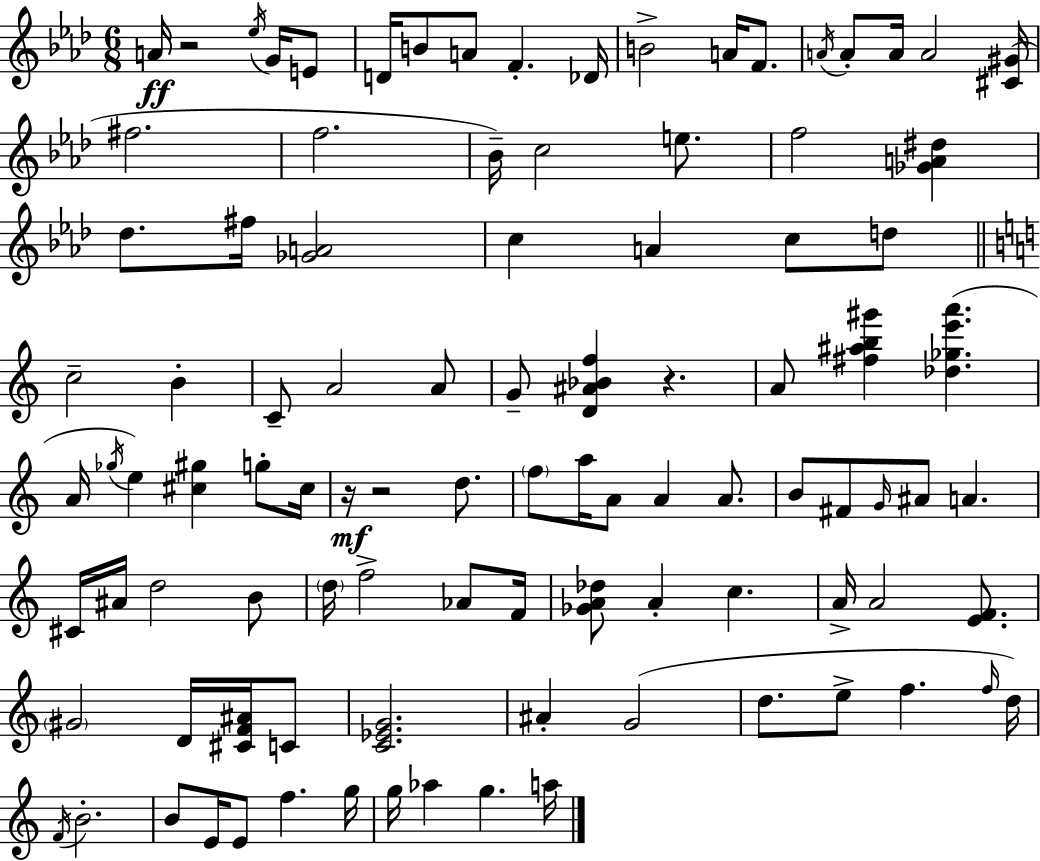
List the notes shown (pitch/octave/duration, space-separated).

A4/s R/h {Eb5/s} G4/s E4/e D4/s B4/e A4/e F4/q. Db4/s B4/h A4/s F4/e. {A4/s} A4/e A4/s A4/h [C#4,G#4]/s F#5/h. F5/h. Bb4/s C5/h E5/e. F5/h [Gb4,A4,D#5]/q Db5/e. F#5/s [Gb4,A4]/h C5/q A4/q C5/e D5/e C5/h B4/q C4/e A4/h A4/e G4/e [D4,A#4,Bb4,F5]/q R/q. A4/e [F#5,A#5,B5,G#6]/q [Db5,Gb5,E6,A6]/q. A4/s {Gb5/s} E5/q [C#5,G#5]/q G5/e C#5/s R/s R/h D5/e. F5/e A5/s A4/e A4/q A4/e. B4/e F#4/e {G4/s} A#4/e A4/q. C#4/s A#4/s D5/h B4/e D5/s F5/h Ab4/e F4/s [Gb4,A4,Db5]/e A4/q C5/q. A4/s A4/h [E4,F4]/e. G#4/h D4/s [C#4,F4,A#4]/s C4/e [C4,Eb4,G4]/h. A#4/q G4/h D5/e. E5/e F5/q. {F5/s} D5/s {F4/s} B4/h. B4/e E4/s E4/e F5/q. G5/s G5/s Ab5/q G5/q. A5/s